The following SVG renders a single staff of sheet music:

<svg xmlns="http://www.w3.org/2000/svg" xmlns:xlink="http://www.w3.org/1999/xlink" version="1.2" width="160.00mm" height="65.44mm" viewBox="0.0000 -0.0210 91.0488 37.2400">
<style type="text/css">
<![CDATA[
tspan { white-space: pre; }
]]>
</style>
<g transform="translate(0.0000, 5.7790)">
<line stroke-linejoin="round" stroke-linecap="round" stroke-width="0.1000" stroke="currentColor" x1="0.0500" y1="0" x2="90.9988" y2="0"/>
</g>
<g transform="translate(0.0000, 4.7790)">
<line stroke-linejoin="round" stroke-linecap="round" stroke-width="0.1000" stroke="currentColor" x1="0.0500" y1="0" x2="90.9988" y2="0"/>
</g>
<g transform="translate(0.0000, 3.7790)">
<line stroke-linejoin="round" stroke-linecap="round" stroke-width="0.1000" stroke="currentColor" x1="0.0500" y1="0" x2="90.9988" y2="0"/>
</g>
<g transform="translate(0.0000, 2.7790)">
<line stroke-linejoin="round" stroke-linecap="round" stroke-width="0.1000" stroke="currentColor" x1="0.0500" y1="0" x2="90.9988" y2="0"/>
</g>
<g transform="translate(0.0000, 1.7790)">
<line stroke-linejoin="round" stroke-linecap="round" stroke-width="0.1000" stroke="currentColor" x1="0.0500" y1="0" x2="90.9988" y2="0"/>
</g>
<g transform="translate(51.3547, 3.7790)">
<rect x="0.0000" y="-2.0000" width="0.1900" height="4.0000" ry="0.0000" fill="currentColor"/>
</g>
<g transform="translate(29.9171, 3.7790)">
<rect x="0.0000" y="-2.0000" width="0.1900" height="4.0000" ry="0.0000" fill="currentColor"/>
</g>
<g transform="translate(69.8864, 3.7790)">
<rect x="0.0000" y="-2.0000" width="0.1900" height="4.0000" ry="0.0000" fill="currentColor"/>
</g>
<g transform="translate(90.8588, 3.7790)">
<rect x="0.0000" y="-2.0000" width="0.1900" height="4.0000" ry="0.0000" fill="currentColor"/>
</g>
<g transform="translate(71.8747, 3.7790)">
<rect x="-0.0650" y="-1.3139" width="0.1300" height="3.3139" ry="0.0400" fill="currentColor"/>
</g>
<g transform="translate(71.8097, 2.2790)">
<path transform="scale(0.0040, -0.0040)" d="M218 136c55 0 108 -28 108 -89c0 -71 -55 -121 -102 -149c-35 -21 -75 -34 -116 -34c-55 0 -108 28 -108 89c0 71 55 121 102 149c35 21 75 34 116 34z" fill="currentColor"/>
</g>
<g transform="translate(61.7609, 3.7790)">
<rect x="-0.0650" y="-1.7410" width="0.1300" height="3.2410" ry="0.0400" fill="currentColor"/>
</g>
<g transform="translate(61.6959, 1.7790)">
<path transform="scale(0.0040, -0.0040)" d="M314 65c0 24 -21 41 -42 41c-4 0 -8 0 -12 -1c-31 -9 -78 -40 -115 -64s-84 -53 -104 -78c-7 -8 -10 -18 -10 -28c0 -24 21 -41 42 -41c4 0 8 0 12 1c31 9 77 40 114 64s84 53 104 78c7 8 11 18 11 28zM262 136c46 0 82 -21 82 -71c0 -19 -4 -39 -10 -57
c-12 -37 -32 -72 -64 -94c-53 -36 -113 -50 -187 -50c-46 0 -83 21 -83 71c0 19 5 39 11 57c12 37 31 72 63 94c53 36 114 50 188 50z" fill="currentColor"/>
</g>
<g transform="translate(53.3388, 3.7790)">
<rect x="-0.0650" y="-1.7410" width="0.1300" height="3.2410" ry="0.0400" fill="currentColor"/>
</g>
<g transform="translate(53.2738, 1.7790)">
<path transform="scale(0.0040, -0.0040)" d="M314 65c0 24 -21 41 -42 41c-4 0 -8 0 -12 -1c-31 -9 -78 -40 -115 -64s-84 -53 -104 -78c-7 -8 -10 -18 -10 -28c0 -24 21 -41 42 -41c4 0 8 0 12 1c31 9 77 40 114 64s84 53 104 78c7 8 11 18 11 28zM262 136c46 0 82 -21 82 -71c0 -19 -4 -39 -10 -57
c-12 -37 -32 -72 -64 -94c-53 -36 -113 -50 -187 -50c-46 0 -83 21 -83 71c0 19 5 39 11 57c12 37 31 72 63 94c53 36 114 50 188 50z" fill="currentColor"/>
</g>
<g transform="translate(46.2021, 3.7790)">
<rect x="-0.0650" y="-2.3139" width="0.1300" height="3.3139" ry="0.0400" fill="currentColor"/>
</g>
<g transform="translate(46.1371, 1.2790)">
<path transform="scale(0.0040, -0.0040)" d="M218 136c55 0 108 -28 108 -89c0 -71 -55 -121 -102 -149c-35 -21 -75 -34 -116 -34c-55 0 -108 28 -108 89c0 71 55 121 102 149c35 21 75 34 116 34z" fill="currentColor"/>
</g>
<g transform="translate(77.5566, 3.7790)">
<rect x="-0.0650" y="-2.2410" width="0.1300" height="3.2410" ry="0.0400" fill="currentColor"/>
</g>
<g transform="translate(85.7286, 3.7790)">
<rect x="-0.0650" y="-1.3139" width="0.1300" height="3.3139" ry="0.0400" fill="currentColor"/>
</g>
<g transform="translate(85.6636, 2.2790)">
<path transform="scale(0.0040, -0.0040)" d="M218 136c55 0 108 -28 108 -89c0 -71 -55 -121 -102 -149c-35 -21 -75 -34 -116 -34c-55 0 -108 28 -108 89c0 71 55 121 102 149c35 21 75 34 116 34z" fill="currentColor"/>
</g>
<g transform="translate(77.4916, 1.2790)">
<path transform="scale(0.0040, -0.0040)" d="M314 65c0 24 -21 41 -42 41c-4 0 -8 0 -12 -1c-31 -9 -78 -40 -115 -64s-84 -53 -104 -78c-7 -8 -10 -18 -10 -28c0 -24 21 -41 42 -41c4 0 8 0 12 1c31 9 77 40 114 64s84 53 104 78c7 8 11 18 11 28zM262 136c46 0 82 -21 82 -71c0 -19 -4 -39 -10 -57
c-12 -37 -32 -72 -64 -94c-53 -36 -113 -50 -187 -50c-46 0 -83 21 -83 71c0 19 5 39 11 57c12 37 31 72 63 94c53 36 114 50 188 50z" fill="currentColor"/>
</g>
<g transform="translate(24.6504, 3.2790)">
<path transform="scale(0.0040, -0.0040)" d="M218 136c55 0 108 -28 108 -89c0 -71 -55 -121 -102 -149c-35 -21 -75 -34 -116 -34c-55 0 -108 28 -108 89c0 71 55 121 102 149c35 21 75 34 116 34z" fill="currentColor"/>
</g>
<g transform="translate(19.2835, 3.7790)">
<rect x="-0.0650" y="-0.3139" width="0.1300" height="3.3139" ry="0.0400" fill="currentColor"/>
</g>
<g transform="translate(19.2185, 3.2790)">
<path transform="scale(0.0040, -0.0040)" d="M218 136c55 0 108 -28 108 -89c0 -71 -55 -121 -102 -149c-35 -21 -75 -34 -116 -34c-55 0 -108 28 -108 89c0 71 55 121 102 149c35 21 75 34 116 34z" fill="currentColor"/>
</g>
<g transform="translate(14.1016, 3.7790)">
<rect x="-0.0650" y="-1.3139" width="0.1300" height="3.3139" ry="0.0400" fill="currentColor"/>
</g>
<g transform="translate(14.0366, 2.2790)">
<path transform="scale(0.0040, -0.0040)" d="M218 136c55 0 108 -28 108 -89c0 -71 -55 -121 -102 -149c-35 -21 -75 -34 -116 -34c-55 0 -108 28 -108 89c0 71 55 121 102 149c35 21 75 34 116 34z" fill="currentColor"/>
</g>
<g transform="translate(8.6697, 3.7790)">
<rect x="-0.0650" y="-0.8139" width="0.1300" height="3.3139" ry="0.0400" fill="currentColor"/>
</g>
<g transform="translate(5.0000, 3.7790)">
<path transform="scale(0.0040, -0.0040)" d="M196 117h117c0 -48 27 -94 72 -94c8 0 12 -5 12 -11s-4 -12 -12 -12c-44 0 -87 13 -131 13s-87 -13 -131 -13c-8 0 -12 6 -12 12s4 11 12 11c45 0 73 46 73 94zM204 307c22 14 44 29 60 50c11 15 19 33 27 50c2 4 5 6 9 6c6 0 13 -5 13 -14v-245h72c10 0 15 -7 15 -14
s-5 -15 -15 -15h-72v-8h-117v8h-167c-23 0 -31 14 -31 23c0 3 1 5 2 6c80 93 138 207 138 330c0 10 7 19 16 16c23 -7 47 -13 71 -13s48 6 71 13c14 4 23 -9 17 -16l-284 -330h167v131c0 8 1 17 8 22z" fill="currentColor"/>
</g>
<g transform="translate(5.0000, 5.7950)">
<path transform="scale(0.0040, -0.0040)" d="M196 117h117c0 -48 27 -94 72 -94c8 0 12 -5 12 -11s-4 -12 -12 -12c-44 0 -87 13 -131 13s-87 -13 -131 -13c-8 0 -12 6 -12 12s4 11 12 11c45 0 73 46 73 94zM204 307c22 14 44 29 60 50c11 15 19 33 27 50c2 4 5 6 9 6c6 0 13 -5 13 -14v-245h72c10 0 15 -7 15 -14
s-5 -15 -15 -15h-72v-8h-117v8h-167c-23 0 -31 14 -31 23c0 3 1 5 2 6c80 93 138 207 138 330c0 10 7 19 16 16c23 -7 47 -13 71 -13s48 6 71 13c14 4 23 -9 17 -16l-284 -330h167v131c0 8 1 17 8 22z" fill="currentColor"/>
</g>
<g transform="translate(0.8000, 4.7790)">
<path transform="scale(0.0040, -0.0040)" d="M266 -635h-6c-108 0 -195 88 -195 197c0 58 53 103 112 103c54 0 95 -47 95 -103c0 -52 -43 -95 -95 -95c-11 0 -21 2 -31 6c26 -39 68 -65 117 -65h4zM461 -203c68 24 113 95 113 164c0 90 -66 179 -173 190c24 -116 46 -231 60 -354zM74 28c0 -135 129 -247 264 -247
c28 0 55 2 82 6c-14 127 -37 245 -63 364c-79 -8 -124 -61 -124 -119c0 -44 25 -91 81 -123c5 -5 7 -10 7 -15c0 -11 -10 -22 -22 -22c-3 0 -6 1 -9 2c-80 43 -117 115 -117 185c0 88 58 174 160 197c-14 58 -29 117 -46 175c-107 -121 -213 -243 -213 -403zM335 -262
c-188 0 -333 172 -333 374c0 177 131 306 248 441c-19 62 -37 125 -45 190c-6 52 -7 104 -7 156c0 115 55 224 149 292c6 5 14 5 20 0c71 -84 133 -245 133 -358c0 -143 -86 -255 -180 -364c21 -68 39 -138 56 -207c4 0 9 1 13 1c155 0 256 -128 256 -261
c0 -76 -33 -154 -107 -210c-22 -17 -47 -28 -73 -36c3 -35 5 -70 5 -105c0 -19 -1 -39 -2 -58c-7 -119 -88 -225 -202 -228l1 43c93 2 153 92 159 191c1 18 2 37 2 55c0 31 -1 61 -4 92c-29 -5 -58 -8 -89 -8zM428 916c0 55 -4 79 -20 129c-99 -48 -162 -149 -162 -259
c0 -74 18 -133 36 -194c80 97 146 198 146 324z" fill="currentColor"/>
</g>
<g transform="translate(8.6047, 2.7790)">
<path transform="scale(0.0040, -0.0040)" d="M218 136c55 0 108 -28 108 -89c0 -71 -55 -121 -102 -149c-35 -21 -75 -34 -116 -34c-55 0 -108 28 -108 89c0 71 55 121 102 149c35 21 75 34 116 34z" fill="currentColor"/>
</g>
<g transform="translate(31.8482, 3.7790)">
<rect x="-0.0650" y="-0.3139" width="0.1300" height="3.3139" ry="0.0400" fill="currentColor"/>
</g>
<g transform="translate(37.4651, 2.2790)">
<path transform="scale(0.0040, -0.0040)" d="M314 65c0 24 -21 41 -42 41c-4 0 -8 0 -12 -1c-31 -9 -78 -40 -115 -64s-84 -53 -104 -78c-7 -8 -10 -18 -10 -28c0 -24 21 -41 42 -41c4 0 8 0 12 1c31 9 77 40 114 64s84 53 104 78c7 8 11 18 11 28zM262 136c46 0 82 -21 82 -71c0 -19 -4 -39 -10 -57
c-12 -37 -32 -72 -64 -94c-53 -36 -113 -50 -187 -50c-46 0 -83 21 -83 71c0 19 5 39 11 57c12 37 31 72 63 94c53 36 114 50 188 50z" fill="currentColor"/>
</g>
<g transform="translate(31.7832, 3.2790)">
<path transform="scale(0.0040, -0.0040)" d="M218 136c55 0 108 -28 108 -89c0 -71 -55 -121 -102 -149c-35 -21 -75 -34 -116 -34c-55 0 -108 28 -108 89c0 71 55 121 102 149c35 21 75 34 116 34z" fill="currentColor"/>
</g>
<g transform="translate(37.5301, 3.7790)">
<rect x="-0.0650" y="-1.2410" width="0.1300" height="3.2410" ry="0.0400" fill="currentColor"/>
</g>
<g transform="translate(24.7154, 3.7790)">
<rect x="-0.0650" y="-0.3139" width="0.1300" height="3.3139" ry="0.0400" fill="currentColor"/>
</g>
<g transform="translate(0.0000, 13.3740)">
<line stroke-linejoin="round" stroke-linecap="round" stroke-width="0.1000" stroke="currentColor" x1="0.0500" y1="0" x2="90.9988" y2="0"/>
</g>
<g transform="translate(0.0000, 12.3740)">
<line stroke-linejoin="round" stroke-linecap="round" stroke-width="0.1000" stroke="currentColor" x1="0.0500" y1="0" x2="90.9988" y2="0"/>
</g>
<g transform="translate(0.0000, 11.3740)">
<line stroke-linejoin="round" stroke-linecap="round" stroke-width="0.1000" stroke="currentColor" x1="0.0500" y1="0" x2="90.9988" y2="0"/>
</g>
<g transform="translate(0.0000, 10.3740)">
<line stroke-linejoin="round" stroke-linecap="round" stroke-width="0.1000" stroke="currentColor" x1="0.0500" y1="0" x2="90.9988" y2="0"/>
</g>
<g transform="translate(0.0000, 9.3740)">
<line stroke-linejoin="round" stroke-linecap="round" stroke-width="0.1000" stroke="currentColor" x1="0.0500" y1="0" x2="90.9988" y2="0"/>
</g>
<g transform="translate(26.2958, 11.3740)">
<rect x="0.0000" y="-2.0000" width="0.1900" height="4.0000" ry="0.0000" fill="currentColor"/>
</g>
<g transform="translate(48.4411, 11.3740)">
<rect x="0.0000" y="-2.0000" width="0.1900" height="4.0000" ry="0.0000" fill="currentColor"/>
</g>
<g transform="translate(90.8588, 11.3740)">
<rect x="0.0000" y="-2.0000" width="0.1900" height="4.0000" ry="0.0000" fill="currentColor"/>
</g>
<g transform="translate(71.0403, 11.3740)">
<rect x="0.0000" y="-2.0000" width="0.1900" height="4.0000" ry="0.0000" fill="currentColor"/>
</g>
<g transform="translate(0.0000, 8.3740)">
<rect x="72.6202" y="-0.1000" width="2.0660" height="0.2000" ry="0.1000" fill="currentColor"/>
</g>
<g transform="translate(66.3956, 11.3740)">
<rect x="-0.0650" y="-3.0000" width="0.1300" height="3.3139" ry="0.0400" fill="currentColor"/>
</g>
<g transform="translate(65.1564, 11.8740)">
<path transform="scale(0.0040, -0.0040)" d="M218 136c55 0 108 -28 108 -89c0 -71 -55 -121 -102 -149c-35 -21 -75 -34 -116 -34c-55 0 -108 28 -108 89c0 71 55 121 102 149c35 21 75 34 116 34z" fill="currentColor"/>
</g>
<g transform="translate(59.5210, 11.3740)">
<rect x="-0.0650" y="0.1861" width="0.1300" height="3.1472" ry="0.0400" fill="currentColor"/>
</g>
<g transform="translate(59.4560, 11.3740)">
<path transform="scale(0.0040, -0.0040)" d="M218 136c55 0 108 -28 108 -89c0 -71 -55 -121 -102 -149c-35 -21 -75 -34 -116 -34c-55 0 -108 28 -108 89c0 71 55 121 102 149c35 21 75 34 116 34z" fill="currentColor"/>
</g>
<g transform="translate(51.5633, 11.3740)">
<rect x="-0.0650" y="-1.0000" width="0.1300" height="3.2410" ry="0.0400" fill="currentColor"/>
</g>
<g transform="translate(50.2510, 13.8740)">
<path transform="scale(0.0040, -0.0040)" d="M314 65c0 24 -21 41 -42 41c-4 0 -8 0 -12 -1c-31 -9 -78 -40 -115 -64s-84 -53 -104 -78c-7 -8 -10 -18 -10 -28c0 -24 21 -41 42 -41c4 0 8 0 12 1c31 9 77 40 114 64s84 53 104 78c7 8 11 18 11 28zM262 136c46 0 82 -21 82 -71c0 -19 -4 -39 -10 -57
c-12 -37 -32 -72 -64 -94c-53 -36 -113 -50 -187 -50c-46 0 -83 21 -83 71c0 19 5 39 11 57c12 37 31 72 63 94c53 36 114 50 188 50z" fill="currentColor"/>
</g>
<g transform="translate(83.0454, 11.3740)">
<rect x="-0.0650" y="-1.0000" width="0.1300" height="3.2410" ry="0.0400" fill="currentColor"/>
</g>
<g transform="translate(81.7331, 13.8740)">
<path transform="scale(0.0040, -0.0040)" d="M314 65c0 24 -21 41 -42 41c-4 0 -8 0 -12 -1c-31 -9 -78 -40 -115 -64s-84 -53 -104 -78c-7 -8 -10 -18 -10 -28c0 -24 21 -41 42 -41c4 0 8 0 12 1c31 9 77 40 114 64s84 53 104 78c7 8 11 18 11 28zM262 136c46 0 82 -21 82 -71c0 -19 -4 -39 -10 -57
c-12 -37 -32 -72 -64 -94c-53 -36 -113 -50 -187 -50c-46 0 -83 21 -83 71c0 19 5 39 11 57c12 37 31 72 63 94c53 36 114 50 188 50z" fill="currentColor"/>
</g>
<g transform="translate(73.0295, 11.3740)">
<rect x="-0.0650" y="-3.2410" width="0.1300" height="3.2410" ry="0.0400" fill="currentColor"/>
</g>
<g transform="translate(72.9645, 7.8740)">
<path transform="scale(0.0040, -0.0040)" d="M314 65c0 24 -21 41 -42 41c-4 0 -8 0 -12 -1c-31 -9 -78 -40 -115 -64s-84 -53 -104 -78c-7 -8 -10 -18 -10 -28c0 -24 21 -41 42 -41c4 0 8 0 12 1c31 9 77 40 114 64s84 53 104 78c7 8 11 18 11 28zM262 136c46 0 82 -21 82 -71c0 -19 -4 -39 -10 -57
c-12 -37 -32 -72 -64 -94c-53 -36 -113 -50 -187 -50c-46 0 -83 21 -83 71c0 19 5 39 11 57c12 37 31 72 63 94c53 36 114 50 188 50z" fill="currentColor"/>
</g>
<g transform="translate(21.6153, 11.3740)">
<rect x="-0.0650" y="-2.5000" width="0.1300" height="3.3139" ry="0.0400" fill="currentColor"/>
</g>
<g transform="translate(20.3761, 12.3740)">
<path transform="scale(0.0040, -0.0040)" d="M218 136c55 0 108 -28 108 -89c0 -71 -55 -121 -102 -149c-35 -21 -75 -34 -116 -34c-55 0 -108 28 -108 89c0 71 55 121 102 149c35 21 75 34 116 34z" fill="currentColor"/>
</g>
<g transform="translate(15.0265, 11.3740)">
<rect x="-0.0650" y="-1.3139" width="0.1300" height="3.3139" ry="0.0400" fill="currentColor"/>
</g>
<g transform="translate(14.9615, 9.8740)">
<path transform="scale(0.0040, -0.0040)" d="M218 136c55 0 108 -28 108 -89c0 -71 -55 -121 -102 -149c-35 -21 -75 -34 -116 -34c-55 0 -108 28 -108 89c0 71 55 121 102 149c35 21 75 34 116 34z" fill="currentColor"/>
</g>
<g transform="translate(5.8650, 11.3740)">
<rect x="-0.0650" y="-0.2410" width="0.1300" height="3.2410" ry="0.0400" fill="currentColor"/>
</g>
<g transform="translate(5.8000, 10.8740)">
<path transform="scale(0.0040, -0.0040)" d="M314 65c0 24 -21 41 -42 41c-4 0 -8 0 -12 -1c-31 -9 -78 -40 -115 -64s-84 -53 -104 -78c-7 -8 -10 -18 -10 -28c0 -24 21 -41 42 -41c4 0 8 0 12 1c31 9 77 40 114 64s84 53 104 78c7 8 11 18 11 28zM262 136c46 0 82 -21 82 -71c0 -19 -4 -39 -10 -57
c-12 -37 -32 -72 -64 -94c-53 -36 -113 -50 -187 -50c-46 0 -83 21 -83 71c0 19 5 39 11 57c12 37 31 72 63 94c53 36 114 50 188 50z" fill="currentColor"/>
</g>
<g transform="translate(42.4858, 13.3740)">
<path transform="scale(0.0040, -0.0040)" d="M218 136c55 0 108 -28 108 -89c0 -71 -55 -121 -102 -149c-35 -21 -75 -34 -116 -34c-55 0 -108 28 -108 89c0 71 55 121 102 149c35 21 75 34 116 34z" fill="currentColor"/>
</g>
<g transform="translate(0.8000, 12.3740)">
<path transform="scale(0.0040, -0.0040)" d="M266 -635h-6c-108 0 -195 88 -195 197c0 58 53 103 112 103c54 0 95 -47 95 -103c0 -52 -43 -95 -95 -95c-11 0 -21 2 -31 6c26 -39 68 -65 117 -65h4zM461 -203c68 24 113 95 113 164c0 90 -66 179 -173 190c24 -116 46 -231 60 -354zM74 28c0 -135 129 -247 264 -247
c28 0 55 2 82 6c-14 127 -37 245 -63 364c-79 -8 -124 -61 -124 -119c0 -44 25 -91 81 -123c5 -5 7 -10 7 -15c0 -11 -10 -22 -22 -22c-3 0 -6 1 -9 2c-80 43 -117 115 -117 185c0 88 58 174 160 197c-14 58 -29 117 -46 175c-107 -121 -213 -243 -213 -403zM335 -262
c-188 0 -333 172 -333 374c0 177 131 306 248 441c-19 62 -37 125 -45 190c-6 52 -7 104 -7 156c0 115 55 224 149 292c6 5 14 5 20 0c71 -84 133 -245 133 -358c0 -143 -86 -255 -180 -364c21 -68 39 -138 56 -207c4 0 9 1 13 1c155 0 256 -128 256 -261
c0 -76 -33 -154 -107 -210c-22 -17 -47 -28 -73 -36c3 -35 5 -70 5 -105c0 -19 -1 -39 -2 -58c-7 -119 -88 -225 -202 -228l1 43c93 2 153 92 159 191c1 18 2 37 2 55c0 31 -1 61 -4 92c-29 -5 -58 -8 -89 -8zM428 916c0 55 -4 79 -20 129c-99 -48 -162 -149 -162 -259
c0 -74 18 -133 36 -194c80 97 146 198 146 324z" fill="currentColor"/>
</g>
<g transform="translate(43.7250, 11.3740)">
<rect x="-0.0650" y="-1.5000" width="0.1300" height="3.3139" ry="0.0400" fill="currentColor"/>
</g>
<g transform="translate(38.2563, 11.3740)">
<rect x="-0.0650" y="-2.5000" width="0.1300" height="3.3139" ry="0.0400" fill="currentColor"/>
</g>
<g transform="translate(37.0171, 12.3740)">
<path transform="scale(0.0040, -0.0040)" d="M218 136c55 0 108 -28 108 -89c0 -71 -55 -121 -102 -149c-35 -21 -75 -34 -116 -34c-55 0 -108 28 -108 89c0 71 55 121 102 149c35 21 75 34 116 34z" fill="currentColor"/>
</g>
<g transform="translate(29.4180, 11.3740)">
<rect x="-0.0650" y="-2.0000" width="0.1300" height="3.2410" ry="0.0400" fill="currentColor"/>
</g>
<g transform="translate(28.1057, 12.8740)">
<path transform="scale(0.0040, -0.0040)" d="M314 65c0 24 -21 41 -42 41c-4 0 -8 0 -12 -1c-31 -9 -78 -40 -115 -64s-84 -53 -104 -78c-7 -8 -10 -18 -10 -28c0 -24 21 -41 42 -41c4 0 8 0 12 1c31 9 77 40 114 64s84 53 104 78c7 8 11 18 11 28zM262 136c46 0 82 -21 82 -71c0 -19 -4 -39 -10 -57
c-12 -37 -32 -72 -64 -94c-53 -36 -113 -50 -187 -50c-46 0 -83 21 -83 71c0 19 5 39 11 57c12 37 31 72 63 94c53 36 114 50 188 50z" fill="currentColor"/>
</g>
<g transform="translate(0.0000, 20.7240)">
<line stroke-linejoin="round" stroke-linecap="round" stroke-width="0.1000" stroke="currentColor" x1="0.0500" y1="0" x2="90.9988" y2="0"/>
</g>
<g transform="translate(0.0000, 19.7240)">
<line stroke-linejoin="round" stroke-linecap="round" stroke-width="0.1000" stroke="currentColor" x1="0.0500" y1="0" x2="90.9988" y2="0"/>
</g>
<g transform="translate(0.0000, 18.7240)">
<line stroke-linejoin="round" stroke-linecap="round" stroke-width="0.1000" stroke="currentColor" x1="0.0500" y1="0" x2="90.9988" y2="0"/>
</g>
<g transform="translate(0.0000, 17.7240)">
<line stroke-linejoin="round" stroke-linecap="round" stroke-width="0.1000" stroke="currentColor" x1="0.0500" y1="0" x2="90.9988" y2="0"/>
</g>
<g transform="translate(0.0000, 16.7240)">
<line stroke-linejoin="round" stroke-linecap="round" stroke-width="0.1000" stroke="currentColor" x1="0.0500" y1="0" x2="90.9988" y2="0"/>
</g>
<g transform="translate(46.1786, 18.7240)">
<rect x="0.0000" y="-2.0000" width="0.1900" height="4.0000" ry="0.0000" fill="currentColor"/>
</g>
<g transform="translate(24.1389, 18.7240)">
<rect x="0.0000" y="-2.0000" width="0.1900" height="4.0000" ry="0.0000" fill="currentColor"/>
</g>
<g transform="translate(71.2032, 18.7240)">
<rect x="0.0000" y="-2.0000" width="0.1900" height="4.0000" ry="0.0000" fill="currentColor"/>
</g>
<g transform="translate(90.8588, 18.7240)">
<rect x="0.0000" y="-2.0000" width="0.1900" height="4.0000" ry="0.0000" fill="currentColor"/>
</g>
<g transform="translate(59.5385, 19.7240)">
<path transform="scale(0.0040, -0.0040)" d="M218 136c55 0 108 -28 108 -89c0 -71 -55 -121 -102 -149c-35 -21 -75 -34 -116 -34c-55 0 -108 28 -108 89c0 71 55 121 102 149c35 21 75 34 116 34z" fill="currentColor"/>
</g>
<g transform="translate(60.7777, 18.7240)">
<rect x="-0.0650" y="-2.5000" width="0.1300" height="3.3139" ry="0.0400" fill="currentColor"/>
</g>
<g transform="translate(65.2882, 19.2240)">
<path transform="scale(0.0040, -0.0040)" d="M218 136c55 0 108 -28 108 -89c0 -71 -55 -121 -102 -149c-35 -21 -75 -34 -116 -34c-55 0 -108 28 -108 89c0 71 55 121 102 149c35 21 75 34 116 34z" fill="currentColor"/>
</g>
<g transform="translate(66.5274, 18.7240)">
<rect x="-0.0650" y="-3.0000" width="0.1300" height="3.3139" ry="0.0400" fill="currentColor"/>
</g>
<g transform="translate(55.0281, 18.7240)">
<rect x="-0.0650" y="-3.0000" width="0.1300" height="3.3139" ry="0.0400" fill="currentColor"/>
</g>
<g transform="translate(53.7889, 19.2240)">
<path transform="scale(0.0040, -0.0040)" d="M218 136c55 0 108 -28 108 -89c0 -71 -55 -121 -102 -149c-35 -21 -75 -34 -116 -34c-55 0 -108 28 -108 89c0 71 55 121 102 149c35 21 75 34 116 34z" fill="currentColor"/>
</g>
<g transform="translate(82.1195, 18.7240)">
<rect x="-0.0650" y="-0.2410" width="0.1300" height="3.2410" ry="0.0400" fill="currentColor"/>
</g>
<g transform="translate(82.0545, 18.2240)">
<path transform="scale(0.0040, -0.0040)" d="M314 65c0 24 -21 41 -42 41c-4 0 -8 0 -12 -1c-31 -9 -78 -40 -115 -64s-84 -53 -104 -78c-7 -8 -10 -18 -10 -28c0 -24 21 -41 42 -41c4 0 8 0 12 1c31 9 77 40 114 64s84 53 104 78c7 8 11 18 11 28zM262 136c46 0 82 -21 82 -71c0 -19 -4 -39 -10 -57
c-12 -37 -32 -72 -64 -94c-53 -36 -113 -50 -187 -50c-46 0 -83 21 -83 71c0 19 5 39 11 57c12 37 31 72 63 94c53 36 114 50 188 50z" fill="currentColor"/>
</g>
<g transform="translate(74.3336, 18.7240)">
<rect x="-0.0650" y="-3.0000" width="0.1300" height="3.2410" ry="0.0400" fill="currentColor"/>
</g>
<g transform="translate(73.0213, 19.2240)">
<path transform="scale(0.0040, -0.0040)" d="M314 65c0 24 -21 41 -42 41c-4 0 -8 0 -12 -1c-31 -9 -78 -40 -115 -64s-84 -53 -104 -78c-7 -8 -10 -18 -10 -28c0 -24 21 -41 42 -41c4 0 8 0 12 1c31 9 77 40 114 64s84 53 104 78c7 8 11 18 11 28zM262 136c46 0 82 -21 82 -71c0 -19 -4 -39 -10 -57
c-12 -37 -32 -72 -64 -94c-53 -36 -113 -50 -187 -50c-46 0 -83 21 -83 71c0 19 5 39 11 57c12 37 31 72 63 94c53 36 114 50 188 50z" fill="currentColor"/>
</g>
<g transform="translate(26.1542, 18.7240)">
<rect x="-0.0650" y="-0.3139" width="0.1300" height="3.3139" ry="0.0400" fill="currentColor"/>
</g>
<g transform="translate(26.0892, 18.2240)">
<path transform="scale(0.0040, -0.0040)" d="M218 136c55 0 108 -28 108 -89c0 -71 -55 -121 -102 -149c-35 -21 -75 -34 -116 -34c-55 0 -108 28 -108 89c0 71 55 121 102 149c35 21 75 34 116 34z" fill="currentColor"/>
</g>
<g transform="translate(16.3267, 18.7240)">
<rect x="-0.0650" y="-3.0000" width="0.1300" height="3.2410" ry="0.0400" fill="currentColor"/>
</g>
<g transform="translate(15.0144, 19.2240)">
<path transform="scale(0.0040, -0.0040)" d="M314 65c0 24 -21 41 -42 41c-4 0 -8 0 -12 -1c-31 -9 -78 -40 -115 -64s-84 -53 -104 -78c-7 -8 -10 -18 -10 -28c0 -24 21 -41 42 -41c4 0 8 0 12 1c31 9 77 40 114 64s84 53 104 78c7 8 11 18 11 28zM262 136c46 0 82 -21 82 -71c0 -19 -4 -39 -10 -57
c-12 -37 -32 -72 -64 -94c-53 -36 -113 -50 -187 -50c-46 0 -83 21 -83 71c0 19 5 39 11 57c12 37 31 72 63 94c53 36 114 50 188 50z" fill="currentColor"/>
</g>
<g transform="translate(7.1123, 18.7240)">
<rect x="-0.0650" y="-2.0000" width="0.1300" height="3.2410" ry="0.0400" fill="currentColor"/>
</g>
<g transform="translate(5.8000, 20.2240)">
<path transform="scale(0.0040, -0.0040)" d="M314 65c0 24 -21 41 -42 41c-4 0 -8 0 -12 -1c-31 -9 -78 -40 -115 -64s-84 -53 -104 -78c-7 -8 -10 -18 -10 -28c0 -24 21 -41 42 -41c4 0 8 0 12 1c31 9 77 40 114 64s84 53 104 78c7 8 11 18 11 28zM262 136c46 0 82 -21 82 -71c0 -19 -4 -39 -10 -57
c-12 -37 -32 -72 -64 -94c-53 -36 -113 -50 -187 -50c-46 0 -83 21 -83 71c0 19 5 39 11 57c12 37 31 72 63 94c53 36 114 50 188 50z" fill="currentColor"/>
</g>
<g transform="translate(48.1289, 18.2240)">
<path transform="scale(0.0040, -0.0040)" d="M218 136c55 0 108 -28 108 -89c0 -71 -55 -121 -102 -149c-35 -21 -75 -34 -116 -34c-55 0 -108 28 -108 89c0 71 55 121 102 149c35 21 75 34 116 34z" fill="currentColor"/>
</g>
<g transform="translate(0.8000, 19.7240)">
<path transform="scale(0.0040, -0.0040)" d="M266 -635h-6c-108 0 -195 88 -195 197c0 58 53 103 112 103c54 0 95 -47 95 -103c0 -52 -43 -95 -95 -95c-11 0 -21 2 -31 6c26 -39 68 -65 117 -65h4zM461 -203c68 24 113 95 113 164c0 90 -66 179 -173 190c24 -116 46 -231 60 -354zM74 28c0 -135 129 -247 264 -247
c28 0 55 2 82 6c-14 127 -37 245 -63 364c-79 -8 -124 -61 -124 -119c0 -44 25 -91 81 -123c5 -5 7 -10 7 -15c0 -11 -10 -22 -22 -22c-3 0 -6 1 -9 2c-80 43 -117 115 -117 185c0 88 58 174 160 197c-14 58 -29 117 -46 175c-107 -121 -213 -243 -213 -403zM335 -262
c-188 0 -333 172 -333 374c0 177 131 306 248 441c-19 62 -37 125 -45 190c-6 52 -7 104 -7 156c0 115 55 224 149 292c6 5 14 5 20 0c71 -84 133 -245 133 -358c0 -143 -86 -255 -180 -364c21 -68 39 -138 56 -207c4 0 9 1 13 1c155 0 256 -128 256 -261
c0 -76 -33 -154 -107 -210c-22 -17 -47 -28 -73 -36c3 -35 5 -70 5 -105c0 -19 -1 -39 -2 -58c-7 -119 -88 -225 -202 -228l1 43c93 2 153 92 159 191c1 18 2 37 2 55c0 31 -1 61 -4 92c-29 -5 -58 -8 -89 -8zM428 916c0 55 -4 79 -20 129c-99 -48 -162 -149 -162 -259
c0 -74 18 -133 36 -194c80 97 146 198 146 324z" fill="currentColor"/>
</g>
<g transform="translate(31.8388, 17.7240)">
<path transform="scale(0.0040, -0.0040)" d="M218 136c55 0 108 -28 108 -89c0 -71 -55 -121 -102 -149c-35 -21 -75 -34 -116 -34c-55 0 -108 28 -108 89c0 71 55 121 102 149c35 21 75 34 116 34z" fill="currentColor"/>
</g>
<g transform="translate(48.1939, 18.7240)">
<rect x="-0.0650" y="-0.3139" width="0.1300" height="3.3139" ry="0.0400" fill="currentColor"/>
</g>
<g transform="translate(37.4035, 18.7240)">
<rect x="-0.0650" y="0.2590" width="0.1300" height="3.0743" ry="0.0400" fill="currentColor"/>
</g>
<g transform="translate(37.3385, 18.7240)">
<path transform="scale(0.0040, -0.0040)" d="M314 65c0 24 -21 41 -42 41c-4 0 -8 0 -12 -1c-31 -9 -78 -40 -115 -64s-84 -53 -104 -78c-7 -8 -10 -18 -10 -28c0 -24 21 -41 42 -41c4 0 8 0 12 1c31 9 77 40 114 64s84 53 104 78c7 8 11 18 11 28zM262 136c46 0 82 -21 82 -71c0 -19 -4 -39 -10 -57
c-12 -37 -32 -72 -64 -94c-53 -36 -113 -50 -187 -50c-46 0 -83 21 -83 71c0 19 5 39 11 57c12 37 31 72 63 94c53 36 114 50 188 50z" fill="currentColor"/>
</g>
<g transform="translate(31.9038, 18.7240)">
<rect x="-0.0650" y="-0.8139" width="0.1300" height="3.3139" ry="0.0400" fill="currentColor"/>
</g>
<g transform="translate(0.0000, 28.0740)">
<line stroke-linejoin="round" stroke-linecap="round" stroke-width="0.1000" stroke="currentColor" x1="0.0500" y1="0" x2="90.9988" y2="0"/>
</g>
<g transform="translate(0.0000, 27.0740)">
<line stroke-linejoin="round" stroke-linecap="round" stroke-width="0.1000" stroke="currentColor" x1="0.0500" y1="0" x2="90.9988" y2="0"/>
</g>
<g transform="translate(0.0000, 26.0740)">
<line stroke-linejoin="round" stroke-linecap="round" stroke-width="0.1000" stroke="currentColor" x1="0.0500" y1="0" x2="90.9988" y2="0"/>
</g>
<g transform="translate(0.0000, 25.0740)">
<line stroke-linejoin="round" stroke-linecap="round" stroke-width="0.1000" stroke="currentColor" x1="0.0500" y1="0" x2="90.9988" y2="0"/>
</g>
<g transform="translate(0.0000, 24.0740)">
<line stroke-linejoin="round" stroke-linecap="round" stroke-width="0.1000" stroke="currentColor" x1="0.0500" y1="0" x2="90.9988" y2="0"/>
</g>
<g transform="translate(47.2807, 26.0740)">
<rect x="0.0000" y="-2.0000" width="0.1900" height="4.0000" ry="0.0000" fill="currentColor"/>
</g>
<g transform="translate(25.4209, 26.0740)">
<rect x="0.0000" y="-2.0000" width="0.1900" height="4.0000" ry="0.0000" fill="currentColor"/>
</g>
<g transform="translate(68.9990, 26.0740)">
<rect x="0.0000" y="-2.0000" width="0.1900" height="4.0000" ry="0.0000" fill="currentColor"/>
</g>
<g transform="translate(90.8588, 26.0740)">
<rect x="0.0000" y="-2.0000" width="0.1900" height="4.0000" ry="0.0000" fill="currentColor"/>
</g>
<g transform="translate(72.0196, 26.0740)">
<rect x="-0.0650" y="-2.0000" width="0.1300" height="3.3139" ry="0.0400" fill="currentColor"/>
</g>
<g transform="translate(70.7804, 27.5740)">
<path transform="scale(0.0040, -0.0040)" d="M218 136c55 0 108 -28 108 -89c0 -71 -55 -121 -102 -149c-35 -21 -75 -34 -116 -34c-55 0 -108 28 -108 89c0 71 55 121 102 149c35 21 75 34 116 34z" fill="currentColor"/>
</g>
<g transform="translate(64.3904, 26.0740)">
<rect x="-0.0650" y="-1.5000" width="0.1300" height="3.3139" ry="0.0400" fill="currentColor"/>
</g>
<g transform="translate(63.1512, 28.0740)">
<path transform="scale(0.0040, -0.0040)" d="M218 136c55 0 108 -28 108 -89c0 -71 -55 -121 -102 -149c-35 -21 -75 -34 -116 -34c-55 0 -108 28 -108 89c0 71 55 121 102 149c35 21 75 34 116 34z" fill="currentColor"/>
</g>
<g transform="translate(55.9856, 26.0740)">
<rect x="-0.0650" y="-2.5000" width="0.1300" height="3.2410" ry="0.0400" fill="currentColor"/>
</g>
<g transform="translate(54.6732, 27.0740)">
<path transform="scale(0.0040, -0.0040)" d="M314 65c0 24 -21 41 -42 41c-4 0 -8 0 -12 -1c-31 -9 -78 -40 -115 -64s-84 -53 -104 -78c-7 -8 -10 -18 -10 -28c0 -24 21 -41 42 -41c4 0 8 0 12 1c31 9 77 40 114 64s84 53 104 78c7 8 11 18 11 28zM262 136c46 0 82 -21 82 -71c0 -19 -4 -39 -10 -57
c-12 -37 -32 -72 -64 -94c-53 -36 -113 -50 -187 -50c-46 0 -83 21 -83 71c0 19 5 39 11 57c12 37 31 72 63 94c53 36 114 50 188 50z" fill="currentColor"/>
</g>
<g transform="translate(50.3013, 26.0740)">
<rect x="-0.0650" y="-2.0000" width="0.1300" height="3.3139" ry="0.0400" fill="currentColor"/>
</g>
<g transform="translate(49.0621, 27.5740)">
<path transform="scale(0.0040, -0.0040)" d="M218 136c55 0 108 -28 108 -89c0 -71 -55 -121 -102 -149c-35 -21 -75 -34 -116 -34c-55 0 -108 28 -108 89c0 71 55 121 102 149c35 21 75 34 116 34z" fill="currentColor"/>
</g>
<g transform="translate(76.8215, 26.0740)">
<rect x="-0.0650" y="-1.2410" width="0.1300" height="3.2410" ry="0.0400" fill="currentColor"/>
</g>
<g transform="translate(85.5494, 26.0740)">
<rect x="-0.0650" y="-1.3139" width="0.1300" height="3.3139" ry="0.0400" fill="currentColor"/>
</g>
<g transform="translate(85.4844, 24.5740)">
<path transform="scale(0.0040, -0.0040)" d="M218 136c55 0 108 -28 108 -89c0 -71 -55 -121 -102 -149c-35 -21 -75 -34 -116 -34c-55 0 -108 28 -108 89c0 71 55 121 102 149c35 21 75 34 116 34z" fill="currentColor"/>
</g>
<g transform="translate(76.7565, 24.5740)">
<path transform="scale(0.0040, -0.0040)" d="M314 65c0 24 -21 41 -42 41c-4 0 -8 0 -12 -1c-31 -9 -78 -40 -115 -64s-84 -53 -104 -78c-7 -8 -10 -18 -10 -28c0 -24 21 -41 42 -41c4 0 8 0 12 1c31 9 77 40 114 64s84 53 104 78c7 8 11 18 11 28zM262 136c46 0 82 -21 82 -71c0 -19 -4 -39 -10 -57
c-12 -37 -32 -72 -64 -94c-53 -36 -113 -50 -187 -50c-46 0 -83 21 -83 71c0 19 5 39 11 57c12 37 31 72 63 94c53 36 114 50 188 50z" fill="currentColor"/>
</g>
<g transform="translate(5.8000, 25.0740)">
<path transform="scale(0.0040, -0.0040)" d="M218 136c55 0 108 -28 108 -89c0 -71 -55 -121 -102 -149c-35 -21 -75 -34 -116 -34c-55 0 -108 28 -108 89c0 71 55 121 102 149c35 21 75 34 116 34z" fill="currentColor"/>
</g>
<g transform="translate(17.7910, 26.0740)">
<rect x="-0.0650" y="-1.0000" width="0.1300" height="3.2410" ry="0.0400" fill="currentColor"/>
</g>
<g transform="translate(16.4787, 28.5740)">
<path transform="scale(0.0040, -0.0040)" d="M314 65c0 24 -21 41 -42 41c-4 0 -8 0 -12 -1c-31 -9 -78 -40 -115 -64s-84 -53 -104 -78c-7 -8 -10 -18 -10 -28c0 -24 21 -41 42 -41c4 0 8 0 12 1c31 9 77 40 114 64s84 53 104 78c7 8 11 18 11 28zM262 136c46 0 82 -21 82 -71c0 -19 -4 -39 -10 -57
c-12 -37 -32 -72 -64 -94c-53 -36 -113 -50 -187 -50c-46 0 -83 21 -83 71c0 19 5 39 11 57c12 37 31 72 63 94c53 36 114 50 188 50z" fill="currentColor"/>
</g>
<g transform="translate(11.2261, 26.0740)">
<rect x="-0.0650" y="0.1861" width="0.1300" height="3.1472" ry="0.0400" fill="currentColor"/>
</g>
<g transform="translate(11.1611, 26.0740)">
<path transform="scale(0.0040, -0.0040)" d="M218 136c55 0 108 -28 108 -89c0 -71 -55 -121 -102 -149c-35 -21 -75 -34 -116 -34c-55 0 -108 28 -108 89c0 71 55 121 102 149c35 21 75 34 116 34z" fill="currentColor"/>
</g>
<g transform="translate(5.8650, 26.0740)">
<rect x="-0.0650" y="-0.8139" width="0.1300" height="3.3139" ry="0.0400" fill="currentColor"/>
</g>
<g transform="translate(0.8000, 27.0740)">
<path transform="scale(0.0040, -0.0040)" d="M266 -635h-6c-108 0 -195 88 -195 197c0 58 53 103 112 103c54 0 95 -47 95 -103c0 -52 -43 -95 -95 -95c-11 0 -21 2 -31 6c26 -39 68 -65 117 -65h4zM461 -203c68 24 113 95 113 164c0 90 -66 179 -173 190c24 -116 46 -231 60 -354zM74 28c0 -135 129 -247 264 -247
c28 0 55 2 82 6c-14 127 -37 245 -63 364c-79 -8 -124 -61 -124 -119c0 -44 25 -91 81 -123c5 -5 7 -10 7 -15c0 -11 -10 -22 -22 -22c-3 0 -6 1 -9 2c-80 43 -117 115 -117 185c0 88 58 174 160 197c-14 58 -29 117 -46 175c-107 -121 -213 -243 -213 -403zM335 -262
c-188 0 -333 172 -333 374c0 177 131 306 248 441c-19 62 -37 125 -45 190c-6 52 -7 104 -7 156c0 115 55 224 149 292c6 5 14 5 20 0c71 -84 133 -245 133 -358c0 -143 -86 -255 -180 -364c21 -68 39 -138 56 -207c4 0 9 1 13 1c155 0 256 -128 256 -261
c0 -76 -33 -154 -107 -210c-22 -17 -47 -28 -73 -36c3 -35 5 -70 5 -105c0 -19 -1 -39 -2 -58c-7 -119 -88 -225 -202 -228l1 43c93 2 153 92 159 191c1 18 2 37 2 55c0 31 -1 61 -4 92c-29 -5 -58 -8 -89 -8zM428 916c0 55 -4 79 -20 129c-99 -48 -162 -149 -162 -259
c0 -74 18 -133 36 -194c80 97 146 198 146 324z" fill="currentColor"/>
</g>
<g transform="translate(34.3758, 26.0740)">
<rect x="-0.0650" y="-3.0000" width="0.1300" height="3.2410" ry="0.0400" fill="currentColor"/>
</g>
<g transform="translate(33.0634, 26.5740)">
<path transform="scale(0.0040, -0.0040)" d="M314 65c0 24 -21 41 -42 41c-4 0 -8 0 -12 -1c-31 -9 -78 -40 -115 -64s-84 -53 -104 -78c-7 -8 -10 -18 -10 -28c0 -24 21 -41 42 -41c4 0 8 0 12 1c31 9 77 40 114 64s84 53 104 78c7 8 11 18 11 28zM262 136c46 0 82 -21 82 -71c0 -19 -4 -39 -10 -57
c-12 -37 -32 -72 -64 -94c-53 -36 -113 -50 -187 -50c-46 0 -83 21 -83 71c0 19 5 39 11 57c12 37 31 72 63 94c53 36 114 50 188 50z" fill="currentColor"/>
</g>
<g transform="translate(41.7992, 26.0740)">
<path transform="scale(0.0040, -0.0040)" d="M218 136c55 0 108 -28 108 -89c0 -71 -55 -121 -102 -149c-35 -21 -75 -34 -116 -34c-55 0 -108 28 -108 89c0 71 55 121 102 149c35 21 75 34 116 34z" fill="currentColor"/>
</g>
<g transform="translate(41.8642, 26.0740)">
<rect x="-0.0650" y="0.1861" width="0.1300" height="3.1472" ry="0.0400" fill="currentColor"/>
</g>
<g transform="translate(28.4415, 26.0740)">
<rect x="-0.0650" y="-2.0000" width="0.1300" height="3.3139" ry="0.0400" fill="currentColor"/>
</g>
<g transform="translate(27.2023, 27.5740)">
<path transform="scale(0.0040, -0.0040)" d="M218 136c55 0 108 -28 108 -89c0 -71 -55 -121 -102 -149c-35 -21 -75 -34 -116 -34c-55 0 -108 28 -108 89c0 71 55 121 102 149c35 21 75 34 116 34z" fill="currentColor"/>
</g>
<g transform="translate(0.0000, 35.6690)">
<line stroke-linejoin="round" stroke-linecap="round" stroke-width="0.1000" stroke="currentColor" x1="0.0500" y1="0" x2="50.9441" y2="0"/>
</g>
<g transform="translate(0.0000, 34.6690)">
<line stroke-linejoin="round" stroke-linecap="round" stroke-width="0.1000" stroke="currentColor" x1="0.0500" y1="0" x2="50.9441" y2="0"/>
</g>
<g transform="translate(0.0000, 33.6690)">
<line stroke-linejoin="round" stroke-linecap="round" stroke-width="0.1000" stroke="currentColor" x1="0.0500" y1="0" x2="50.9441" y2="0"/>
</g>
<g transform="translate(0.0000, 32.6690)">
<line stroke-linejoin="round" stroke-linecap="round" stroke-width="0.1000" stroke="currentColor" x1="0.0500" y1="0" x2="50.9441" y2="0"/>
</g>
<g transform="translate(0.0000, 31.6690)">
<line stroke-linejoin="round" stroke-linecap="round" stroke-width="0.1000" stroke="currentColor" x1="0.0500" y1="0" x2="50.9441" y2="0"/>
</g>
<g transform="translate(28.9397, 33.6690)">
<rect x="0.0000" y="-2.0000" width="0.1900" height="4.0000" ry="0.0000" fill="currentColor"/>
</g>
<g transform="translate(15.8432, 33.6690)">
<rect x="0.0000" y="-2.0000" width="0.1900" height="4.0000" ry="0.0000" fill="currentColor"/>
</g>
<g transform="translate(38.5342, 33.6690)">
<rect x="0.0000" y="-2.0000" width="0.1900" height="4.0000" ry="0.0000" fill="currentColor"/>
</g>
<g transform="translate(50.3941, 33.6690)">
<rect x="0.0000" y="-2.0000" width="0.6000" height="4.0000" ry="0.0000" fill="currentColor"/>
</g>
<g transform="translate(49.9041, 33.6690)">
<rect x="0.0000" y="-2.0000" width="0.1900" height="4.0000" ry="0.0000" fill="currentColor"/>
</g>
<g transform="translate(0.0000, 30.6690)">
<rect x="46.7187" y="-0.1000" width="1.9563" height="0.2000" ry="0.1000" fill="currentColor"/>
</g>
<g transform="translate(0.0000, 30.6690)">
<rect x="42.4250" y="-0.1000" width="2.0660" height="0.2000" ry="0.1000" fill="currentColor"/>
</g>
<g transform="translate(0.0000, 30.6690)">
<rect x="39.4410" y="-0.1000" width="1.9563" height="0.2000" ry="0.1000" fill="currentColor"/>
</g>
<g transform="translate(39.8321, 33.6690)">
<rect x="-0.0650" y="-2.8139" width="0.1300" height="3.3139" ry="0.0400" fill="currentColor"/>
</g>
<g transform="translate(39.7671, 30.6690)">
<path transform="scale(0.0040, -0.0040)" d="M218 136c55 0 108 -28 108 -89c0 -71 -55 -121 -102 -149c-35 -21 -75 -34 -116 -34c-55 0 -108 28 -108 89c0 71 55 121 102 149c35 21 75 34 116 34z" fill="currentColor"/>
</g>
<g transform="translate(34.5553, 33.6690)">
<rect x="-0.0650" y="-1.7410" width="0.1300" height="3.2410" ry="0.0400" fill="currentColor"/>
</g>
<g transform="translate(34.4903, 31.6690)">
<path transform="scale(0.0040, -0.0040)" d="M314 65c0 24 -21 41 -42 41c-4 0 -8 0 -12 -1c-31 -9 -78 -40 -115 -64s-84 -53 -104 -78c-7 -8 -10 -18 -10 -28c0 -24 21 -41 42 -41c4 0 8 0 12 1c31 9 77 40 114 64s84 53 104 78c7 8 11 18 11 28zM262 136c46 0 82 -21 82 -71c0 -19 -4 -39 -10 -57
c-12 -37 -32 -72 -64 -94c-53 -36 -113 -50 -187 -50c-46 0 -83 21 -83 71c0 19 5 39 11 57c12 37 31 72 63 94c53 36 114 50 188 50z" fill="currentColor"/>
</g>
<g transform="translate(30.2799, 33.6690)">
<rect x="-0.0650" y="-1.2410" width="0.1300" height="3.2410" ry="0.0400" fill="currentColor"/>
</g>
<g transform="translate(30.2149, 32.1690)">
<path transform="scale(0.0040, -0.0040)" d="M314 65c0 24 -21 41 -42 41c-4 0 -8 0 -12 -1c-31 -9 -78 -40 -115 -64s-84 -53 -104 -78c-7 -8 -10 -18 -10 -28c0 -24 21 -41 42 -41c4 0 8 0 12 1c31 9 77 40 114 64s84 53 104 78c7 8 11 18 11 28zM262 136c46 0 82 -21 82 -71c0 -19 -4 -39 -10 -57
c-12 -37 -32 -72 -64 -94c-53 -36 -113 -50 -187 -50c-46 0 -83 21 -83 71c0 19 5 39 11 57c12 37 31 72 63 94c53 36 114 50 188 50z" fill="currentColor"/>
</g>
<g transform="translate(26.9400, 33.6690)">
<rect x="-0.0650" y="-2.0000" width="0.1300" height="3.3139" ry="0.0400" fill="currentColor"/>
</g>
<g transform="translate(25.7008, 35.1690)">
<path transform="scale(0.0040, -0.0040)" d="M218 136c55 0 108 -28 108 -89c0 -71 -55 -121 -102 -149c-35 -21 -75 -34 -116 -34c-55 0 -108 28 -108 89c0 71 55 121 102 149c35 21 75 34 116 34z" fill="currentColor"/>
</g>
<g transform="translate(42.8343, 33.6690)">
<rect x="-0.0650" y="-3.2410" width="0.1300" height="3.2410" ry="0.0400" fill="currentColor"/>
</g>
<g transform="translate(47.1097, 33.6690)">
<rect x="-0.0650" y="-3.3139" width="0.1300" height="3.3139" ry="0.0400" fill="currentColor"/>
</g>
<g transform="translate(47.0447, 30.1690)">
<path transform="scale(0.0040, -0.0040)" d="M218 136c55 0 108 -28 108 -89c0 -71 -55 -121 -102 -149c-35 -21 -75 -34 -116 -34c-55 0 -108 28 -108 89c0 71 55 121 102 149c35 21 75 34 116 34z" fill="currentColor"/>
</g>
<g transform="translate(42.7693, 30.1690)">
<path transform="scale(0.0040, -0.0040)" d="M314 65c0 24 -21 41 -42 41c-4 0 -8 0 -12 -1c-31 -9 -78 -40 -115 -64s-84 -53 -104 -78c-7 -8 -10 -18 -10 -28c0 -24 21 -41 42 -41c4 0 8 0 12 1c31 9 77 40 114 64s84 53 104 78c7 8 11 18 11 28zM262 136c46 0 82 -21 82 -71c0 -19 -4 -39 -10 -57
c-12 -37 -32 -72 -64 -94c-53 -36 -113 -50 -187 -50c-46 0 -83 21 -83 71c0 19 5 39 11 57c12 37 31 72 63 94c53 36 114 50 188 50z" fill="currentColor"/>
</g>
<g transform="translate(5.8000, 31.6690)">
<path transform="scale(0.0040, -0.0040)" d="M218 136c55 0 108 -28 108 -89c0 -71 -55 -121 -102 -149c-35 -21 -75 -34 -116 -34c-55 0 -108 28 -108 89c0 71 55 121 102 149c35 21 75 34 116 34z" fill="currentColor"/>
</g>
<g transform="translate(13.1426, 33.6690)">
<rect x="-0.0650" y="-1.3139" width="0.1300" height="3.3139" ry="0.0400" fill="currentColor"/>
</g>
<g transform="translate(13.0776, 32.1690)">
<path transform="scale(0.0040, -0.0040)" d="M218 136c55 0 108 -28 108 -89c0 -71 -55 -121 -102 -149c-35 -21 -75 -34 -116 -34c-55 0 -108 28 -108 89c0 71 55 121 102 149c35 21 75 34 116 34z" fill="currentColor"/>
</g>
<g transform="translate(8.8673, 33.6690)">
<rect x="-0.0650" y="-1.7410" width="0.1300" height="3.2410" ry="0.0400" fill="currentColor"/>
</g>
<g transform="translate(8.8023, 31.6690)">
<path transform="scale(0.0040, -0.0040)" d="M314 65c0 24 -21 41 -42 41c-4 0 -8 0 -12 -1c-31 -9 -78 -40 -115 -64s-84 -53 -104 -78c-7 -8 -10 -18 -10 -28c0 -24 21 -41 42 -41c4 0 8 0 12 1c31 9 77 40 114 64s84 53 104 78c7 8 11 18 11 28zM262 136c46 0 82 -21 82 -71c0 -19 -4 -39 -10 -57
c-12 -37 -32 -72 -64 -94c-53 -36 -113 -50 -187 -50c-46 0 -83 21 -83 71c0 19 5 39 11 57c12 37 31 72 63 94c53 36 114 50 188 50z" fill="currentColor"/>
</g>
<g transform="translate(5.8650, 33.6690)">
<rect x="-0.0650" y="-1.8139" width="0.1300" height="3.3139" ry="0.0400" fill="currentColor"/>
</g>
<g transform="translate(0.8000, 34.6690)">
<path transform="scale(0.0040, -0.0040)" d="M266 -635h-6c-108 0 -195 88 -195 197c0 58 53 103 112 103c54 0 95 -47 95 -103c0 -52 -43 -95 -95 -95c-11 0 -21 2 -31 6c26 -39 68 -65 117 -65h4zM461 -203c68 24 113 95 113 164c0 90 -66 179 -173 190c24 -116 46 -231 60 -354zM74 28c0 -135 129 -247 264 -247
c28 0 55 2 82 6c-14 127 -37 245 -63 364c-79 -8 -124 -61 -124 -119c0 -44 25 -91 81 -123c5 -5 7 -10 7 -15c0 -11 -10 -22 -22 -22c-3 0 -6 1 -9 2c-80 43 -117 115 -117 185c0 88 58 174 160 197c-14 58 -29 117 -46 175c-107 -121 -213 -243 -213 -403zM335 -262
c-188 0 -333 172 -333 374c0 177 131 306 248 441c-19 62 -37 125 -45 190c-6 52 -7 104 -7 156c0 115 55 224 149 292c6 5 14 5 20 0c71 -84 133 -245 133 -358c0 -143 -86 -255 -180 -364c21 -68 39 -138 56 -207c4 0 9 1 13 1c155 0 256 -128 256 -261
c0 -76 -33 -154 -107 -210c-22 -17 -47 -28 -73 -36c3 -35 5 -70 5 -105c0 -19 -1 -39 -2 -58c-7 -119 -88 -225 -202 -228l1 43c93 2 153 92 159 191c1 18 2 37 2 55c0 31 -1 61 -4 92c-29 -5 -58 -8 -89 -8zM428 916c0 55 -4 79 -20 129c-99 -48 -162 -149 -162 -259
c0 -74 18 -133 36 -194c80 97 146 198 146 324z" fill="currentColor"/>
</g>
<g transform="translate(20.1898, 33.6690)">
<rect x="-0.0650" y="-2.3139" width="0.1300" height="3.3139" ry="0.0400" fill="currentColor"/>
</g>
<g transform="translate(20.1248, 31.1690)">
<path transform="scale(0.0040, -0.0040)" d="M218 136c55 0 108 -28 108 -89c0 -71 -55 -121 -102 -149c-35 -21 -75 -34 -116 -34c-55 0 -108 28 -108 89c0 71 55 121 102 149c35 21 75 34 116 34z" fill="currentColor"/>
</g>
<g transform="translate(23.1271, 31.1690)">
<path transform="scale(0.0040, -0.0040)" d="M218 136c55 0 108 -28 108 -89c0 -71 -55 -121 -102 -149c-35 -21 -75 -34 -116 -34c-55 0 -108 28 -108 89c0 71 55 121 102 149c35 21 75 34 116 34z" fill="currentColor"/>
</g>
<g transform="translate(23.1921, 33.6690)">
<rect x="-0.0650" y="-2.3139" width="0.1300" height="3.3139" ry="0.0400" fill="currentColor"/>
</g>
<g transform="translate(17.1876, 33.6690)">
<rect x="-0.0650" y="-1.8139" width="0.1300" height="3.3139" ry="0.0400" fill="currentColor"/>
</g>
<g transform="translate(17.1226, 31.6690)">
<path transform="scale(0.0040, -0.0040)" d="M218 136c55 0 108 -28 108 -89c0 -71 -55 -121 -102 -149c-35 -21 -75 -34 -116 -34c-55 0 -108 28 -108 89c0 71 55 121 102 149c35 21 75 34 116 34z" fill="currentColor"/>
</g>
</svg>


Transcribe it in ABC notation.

X:1
T:
M:4/4
L:1/8
K:C
d2 e2 c2 c2 | c2 e4 g2 | f4 f4 | e2 g4 e2 |
c4 e2 G2 | F4 G2 E2 | D4 B2 A2 | b4 D4 |
F4 A4 | c2 d2 B4 | c2 A2 G2 A2 | A4 c4 |
d2 B2 D4 | F2 A4 B2 | F2 G4 E2 | F2 e4 e2 |
f2 f4 e2 | f2 g2 g2 F2 | e4 f4 | a2 b4 b2 |]